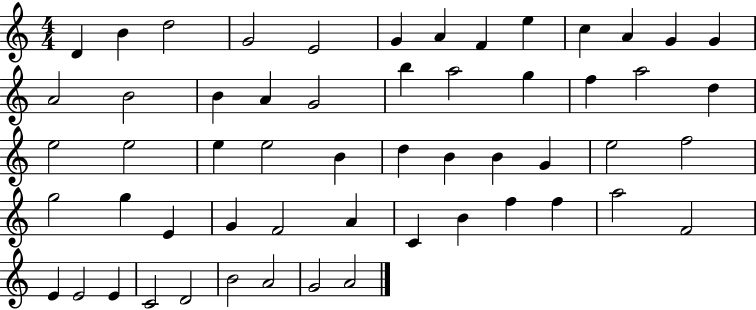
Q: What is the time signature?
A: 4/4